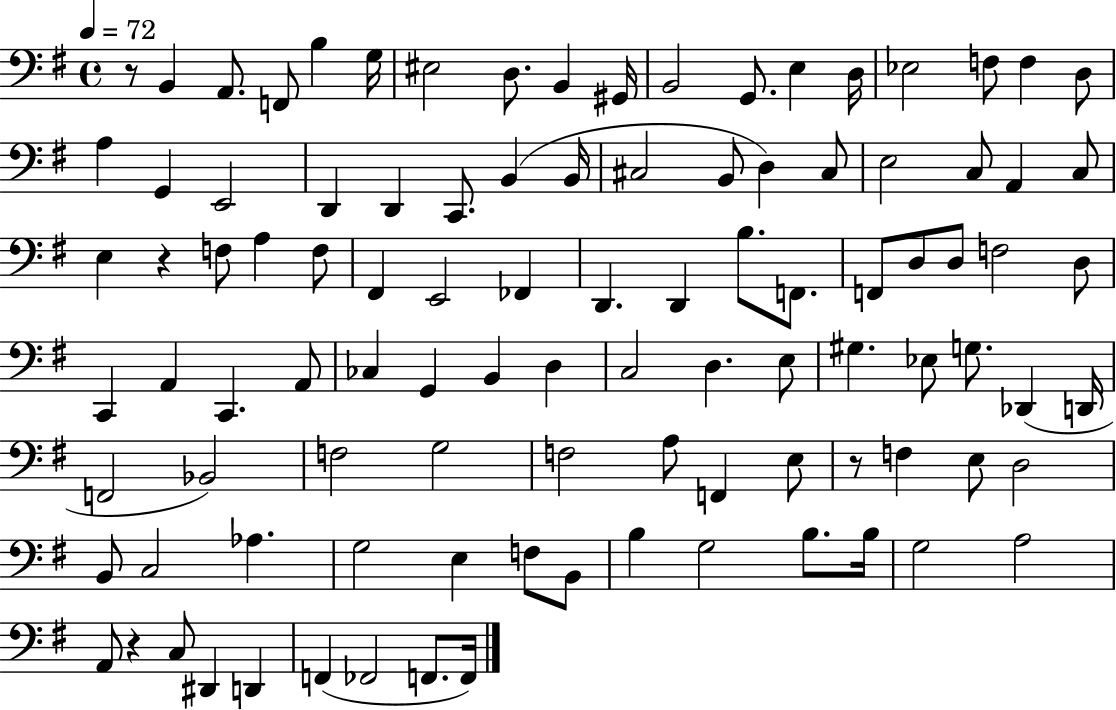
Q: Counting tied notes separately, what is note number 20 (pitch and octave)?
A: E2